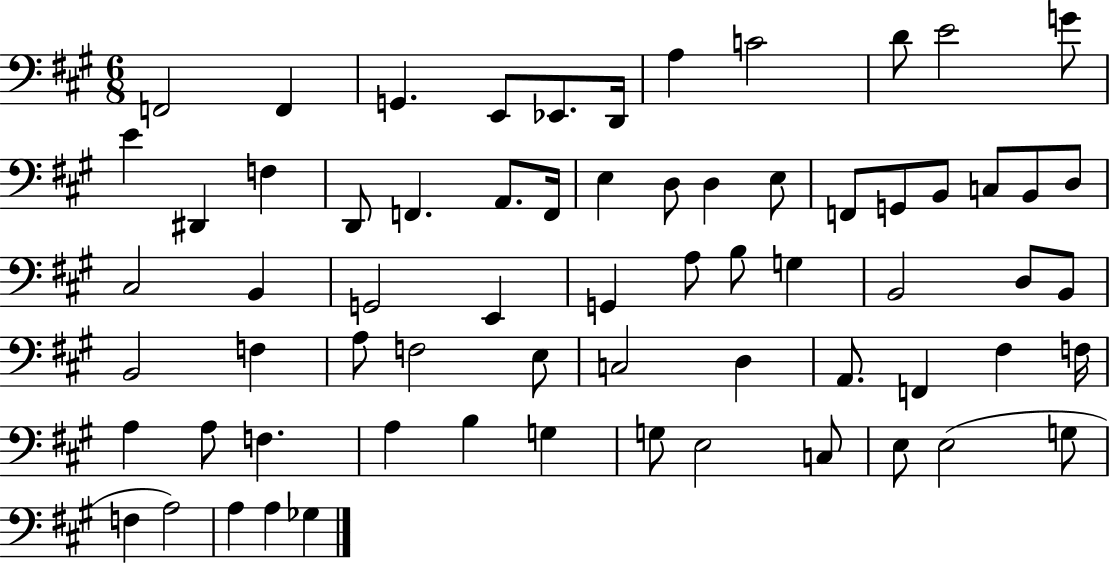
{
  \clef bass
  \numericTimeSignature
  \time 6/8
  \key a \major
  f,2 f,4 | g,4. e,8 ees,8. d,16 | a4 c'2 | d'8 e'2 g'8 | \break e'4 dis,4 f4 | d,8 f,4. a,8. f,16 | e4 d8 d4 e8 | f,8 g,8 b,8 c8 b,8 d8 | \break cis2 b,4 | g,2 e,4 | g,4 a8 b8 g4 | b,2 d8 b,8 | \break b,2 f4 | a8 f2 e8 | c2 d4 | a,8. f,4 fis4 f16 | \break a4 a8 f4. | a4 b4 g4 | g8 e2 c8 | e8 e2( g8 | \break f4 a2) | a4 a4 ges4 | \bar "|."
}